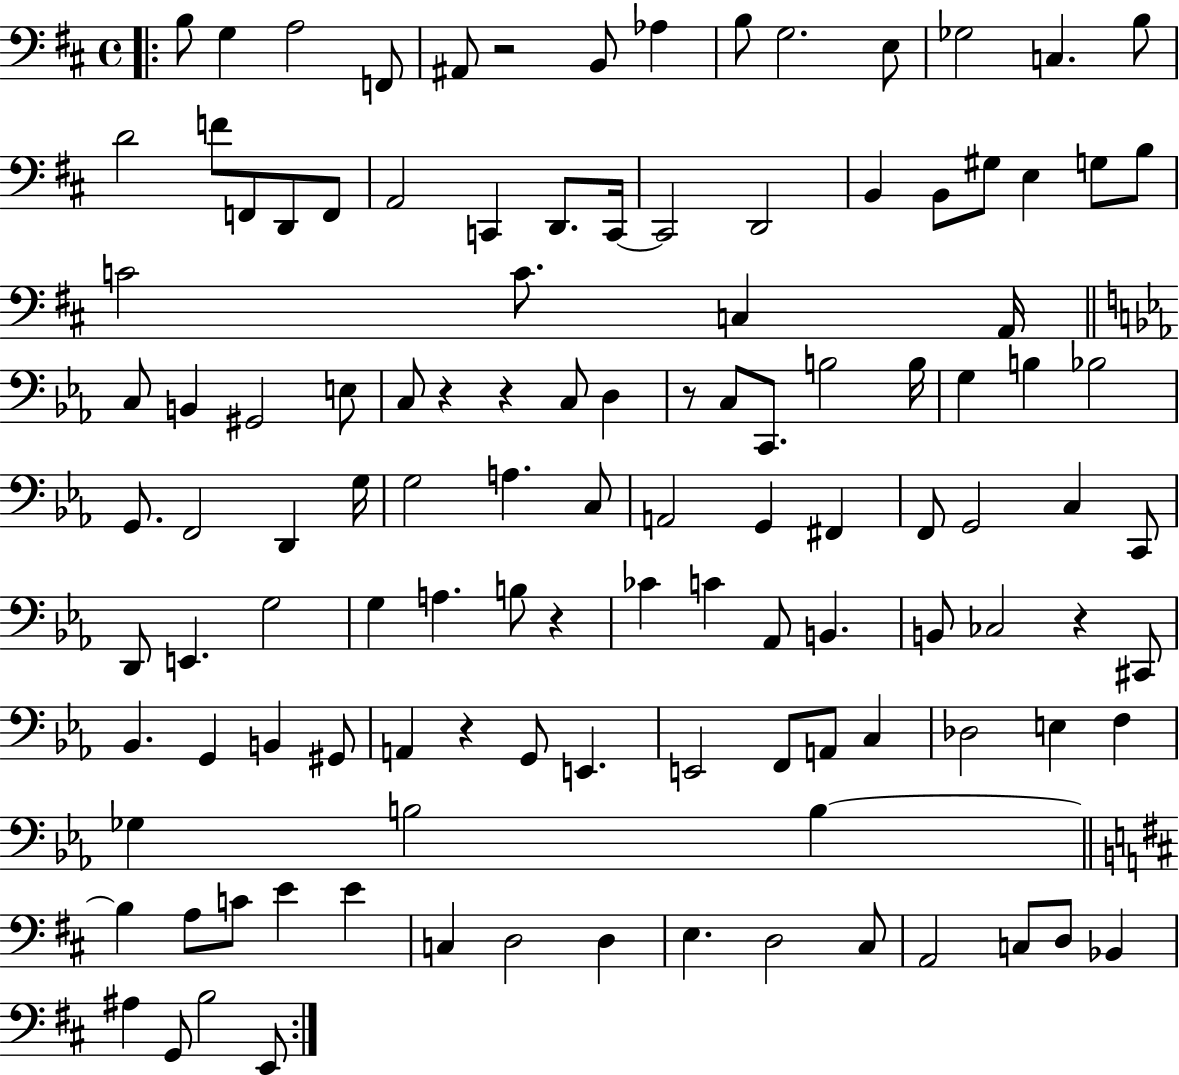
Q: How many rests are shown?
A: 7